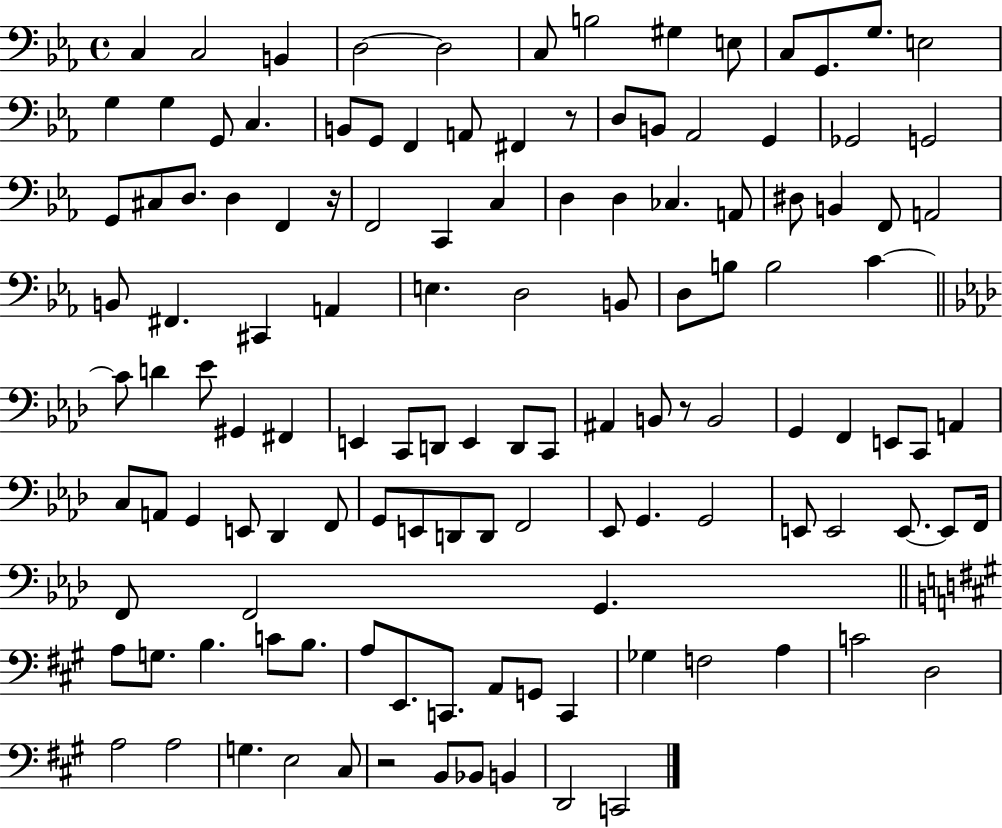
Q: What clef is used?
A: bass